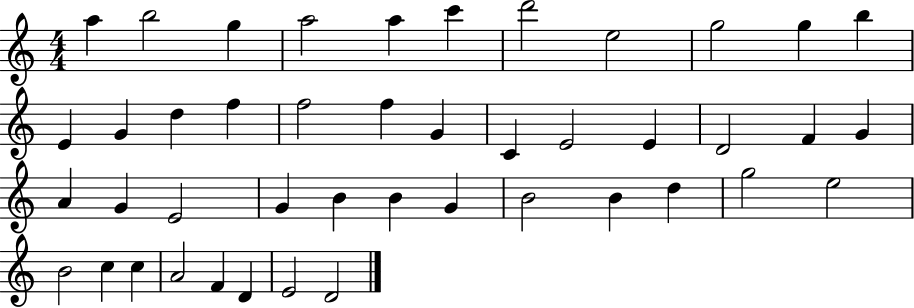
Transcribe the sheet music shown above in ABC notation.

X:1
T:
M:4/4
L:1/8
K:C
a2 b4 g2 | a4 a2 c'2 | d'4 e4 | g4 g2 b2 |
E2 G2 d2 f2 | f4 f2 G2 | C2 E4 E2 | D4 F2 G2 |
A2 G2 E4 | G2 B2 B2 G2 | B4 B2 d2 | g4 e4 |
B4 c2 c2 | A4 F2 D2 | E4 D4 |]